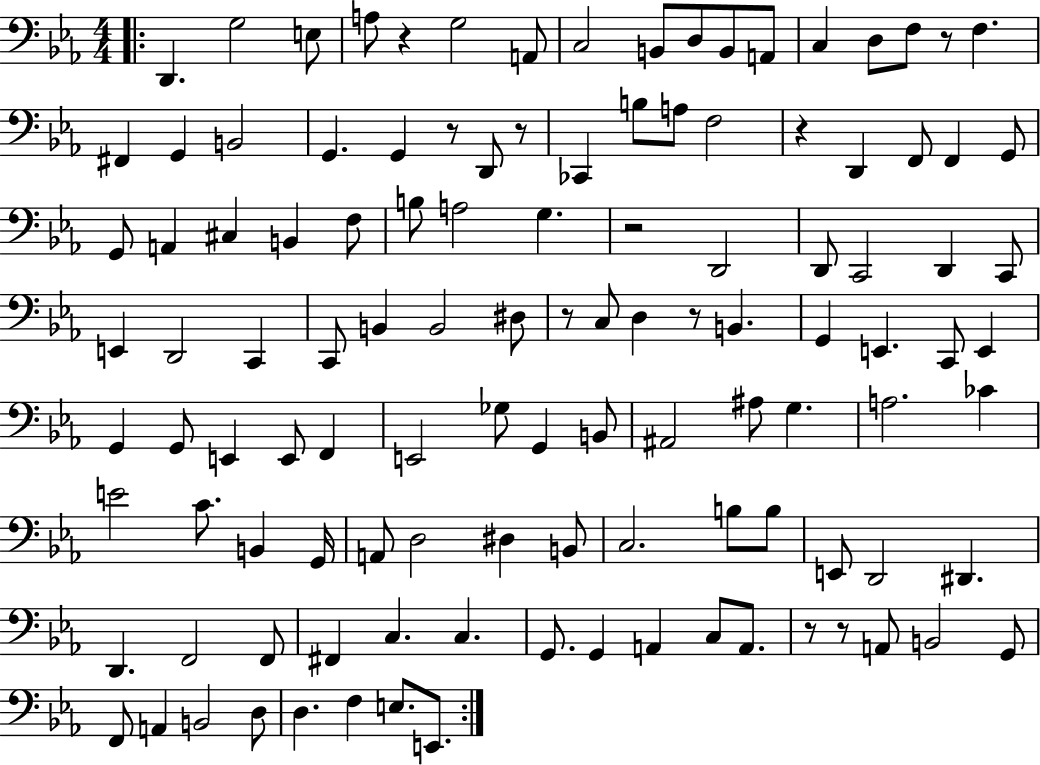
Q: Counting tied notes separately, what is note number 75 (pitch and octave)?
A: A2